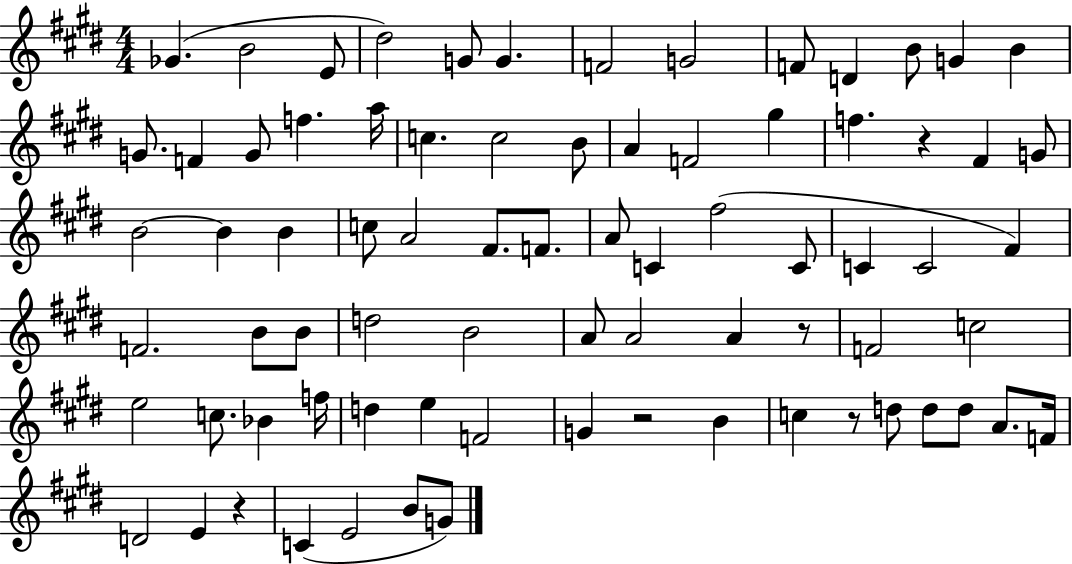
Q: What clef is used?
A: treble